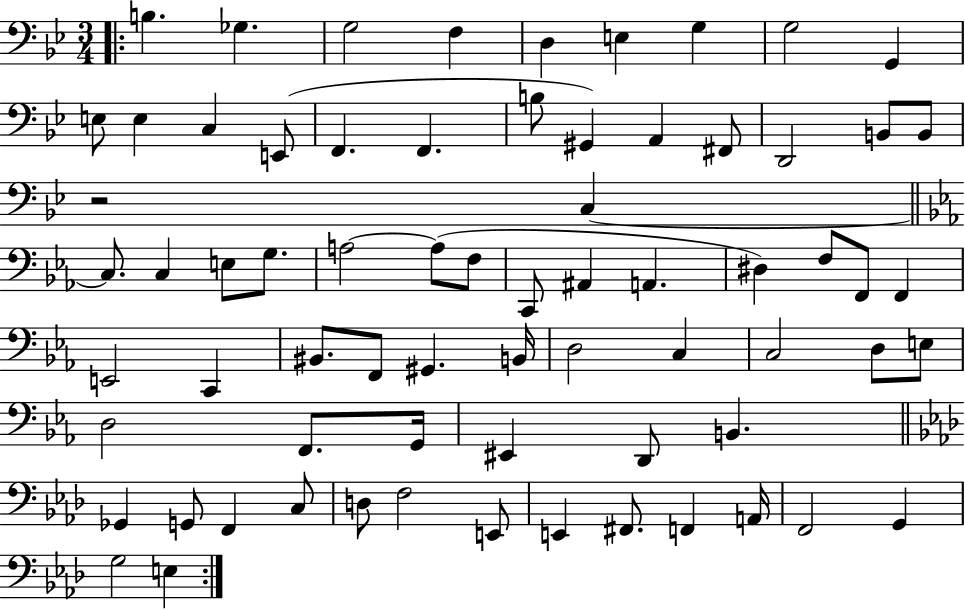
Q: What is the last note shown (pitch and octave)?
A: E3